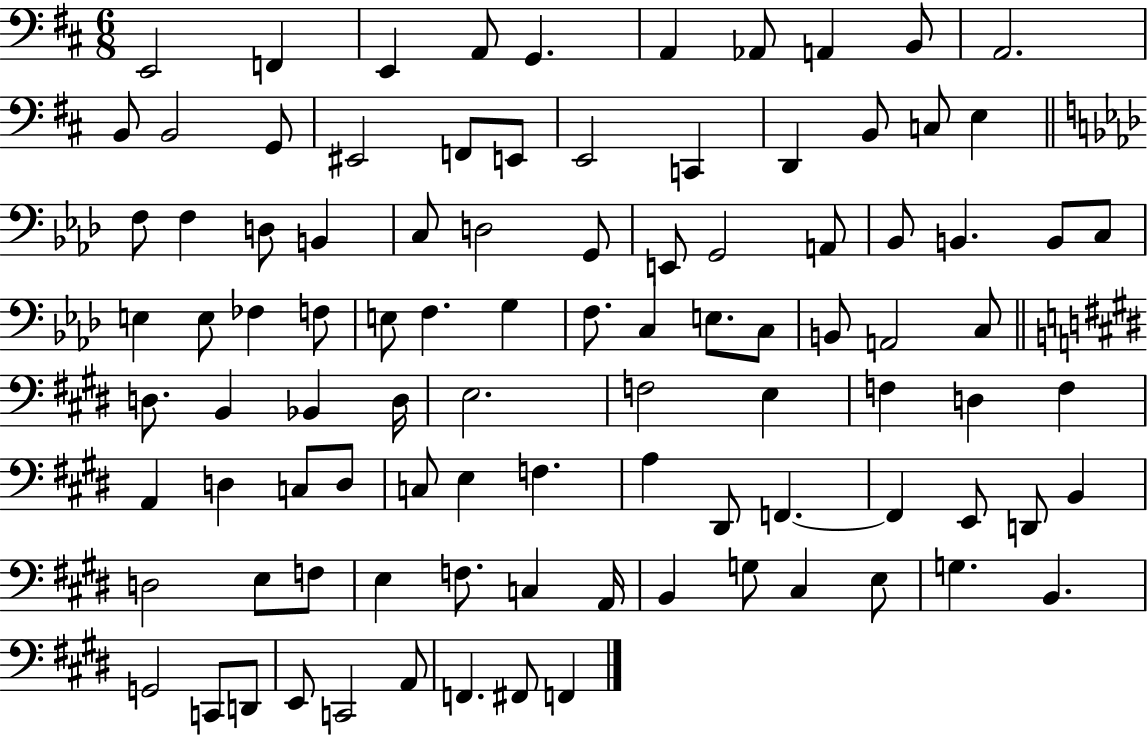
X:1
T:
M:6/8
L:1/8
K:D clef=bass
E,,4 =F,,2 | E,,2 A,, G,,3 | A,,2 _A,, =A,,2 B,, | A,,6 |
B,, B,,4 G,, | ^E,,4 =F,, =E,, | E,,4 =C,,2 | D,,2 B,, =C, E,2 ||
K:Ab clef=bass
F, F,2 =D, =B,,2 | C, =D,4 G,, | =E,, G,,4 =A,, | B,, =B,,3 =B,, C, |
=E,2 =E, _F,2 =F, | =E, F,3 G,2 | F,3/2 C,2 =E,3/2 C, | =B,, =A,,4 C, ||
K:E clef=bass
=D,3/2 B,,2 _B,,2 =D,/2 | E,6 | =F,4 E,2 | =F,2 =D,2 =F,2 |
A,,2 =D,2 =C, =D, | =C, E,2 =F,3 | A,2 D,, =F,,3- | =F,,2 E,, =D,, B,,2 |
=D,4 E, =F, | E,2 =F,3/2 =C,2 A,,/2 | B,,2 =G, C,2 E, | =G,3 B,,3 |
=G,,4 =C,, =D,, | E,, =C,,4 A,, | =F,,3 ^F,, =F,,2 |]